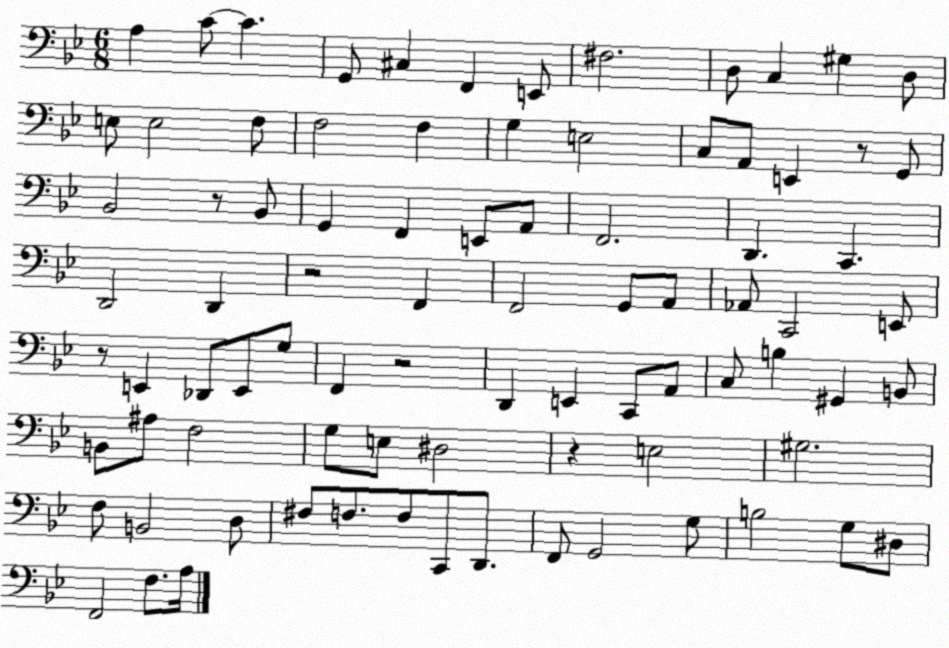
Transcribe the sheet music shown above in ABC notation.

X:1
T:
M:6/8
L:1/8
K:Bb clef=bass
A,2 C- C3 | G,, ^C,2 F,,2 =E,, | ^F,6 | D, C,2 ^G,2 D, |
=E, =E,4 F, | F,4 F,2 | G,2 =E,4 | C, A,, =E,,2 z G,, |
B,,4 z B,, | G,,2 F,,2 =E,, A,, | F,,6 | D,,3 C,,3 |
D,,4 D,,2 | z4 F,,2 | F,,4 G,, A,, | _A,, C,,4 =E,, |
z =E,,2 _D,, =E,, G, | F,,2 z4 | D,,2 =E,,2 C,, A,, | C, =B,2 ^G,,2 =B,, |
=B,, ^A, F,4 | G, =E, ^D,4 | z2 =E,4 | ^G,6 |
F, =B,,4 D, | ^F, =F,3/2 =F, C,, D,,3/2 | F,, G,,4 G, | =B,4 G, ^D, |
F,,4 F,3/2 A,/2 |]